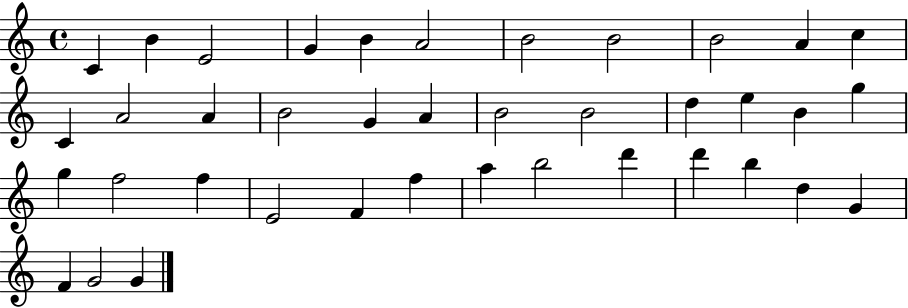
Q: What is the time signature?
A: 4/4